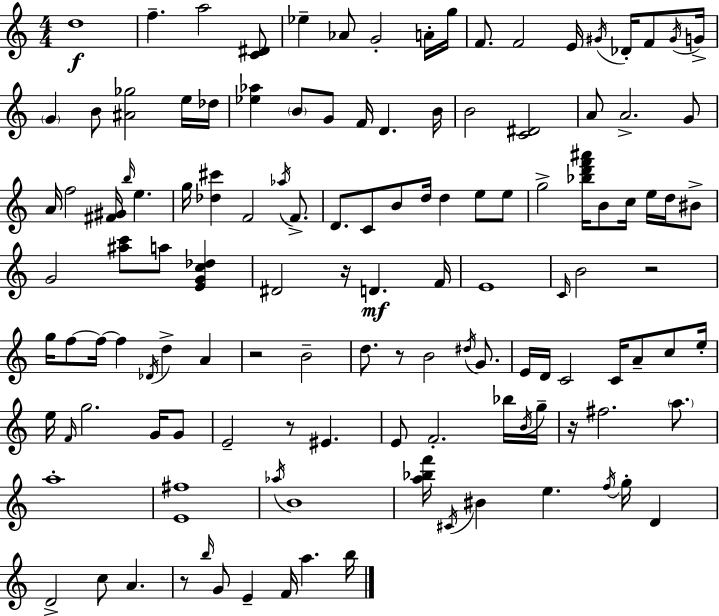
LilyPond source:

{
  \clef treble
  \numericTimeSignature
  \time 4/4
  \key a \minor
  d''1\f | f''4.-- a''2 <c' dis'>8 | ees''4-- aes'8 g'2-. a'16-. g''16 | f'8. f'2 e'16 \acciaccatura { gis'16 } des'16-. f'8 \acciaccatura { gis'16 } g'16-> | \break \parenthesize g'4 b'8 <ais' ges''>2 e''16 des''16 | <ees'' aes''>4 \parenthesize b'8 g'8 f'16 d'4. b'16 | b'2 <c' dis'>2 | a'8 a'2.-> g'8 | \break a'16 f''2 <fis' gis'>16 \grace { b''16 } e''4. | g''16 <des'' cis'''>4 f'2 \acciaccatura { aes''16 } f'8.-> | d'8. c'8 b'8 d''16 d''4 e''8 e''8 | g''2-> <bes'' d''' f''' ais'''>16 b'8 c''16 e''16 d''16 bis'8-> | \break g'2 <ais'' c'''>8 a''8 <e' g' c'' des''>4 | dis'2 r16 d'4.\mf f'16 | e'1 | \grace { c'16 } b'2 r2 | \break g''16 f''8~ f''16~ f''4 \acciaccatura { des'16 } d''4-> a'4 | r2 b'2-- | d''8. r8 b'2 \acciaccatura { dis''16 } g'8. | e'16 d'16 c'2 c'16 a'8-- c''8 e''16-. | \break e''16 \grace { f'16 } g''2. g'16 g'8 | e'2-- r8 eis'4. | e'8 f'2.-. bes''16 \acciaccatura { b'16 } g''16-- | r16 fis''2. \parenthesize a''8. | \break a''1-. | <e' fis''>1 | \acciaccatura { aes''16 } b'1 | <a'' bes'' f'''>16 \acciaccatura { cis'16 } bis'4 e''4. \acciaccatura { f''16 } g''16-. d'4 | \break d'2-> c''8 a'4. | r8 \grace { b''16 } g'8 e'4-- f'16 a''4. b''16 | \bar "|."
}